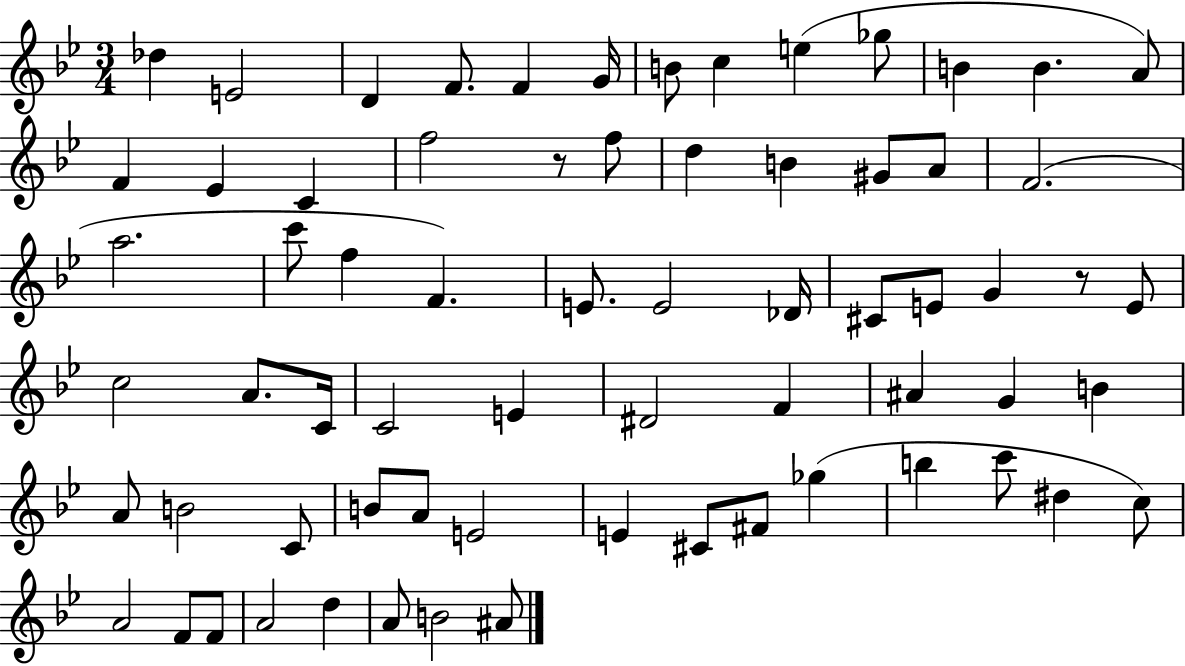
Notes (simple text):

Db5/q E4/h D4/q F4/e. F4/q G4/s B4/e C5/q E5/q Gb5/e B4/q B4/q. A4/e F4/q Eb4/q C4/q F5/h R/e F5/e D5/q B4/q G#4/e A4/e F4/h. A5/h. C6/e F5/q F4/q. E4/e. E4/h Db4/s C#4/e E4/e G4/q R/e E4/e C5/h A4/e. C4/s C4/h E4/q D#4/h F4/q A#4/q G4/q B4/q A4/e B4/h C4/e B4/e A4/e E4/h E4/q C#4/e F#4/e Gb5/q B5/q C6/e D#5/q C5/e A4/h F4/e F4/e A4/h D5/q A4/e B4/h A#4/e